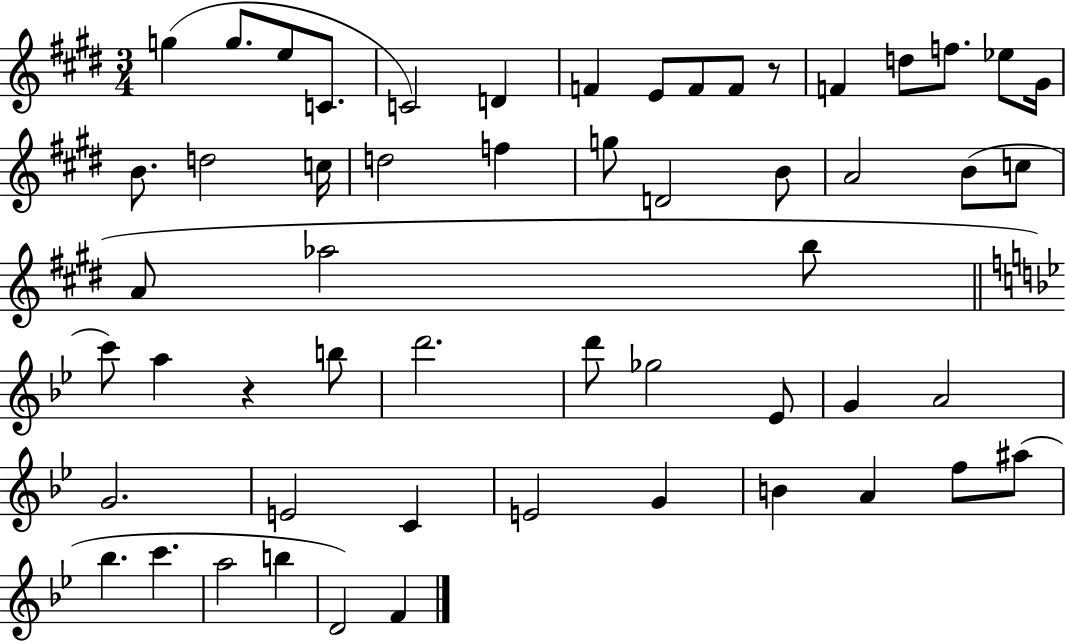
X:1
T:
M:3/4
L:1/8
K:E
(=g2 =g3/2 e =C3/2 | =C4) =D2 | =F2 E =F =F z | =F2 =d =f3/2 _e G/2 |
B3/2 =d4 =c/2 | =d4 =f2 | =g =D4 B | A4 (B =c |
A _a4 b ||
K:Gm
c') a2 z2 =b | d'6 | d' _g4 E | G2 A4 |
G6 | =E4 C2 | =E4 G2 | =B2 A2 f (^a |
b3 c'3 | a4 =b2 | D4) F2 |]